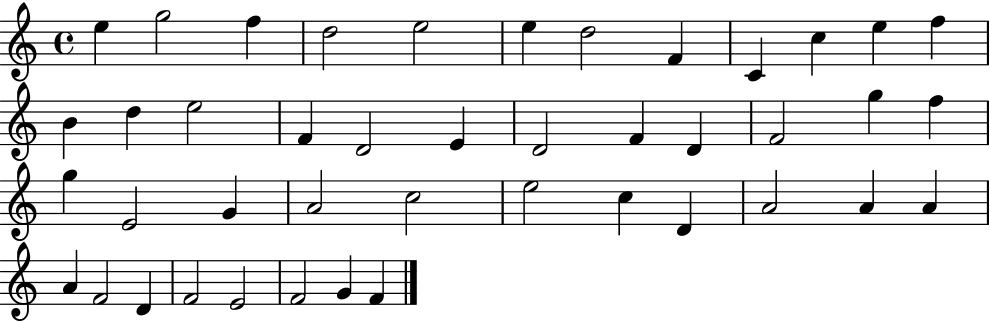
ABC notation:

X:1
T:
M:C
L:1/8
K:C
e2 g4 f2 | d4 e4 | e2 d4 F2 | C2 c2 e2 f2 |
B2 d2 e4 | F2 D4 E2 | D4 F2 D2 | F4 g2 f2 |
g2 E4 G2 | A4 c4 | e4 c2 D2 | A4 A2 A2 |
A2 F4 D2 | F4 E4 | F4 G2 F2 |]